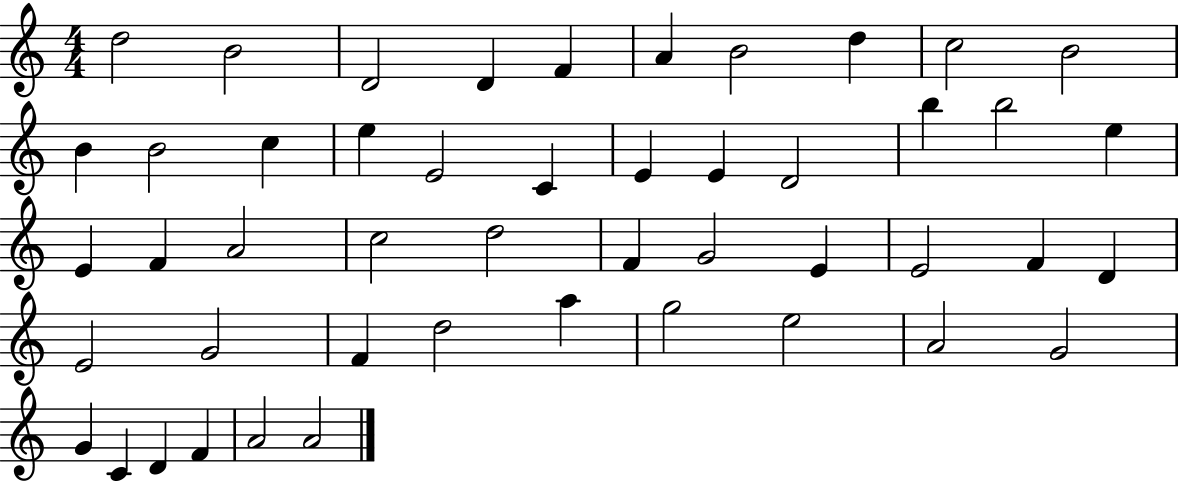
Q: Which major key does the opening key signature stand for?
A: C major